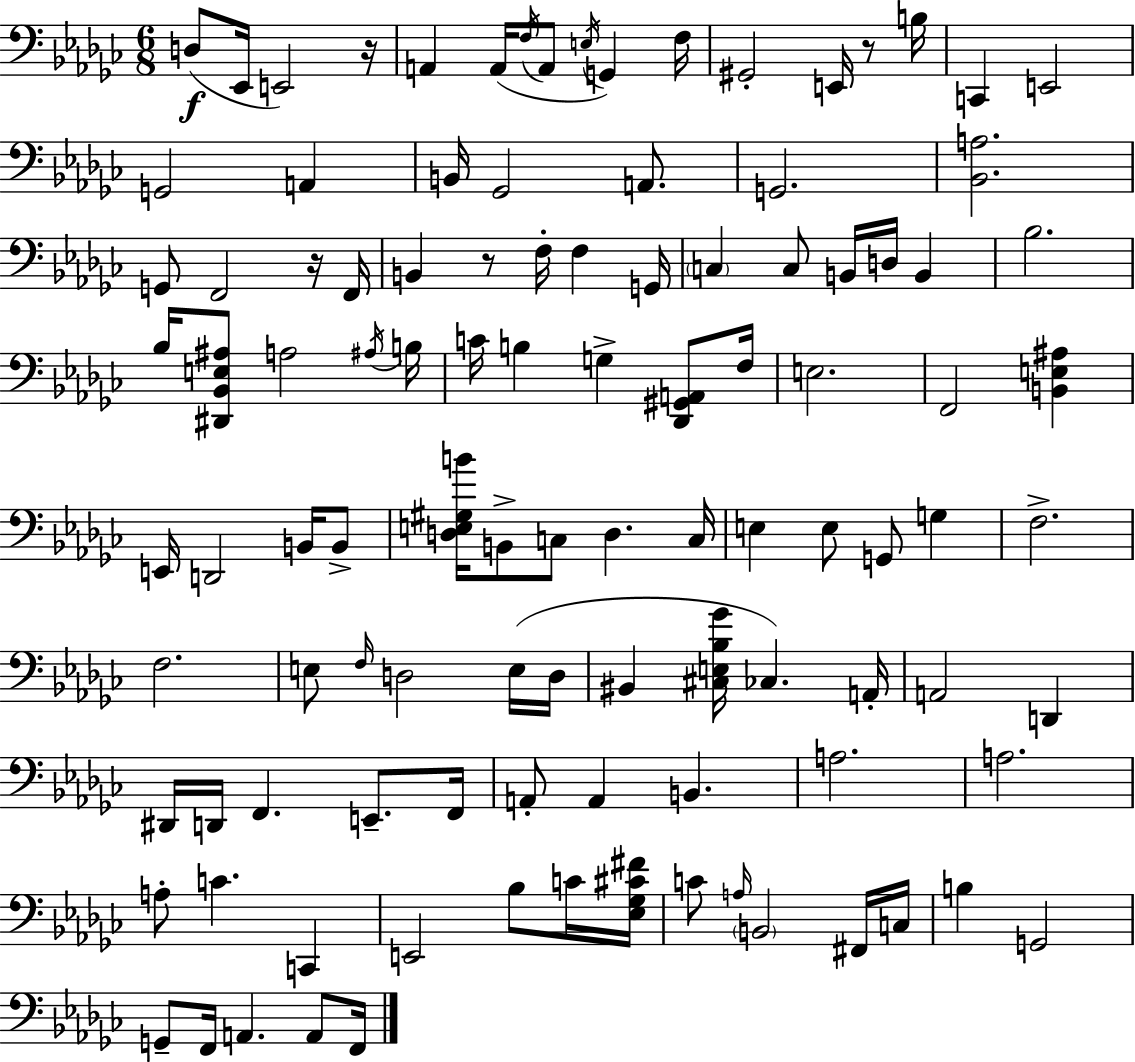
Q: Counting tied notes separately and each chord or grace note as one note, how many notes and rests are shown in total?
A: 107